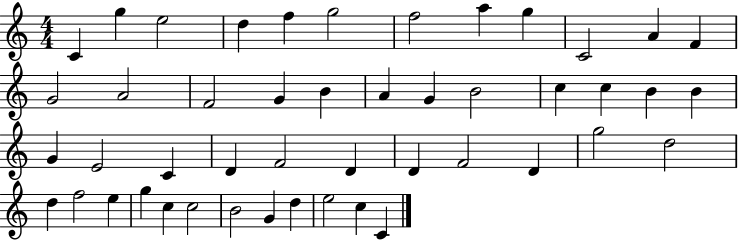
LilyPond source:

{
  \clef treble
  \numericTimeSignature
  \time 4/4
  \key c \major
  c'4 g''4 e''2 | d''4 f''4 g''2 | f''2 a''4 g''4 | c'2 a'4 f'4 | \break g'2 a'2 | f'2 g'4 b'4 | a'4 g'4 b'2 | c''4 c''4 b'4 b'4 | \break g'4 e'2 c'4 | d'4 f'2 d'4 | d'4 f'2 d'4 | g''2 d''2 | \break d''4 f''2 e''4 | g''4 c''4 c''2 | b'2 g'4 d''4 | e''2 c''4 c'4 | \break \bar "|."
}